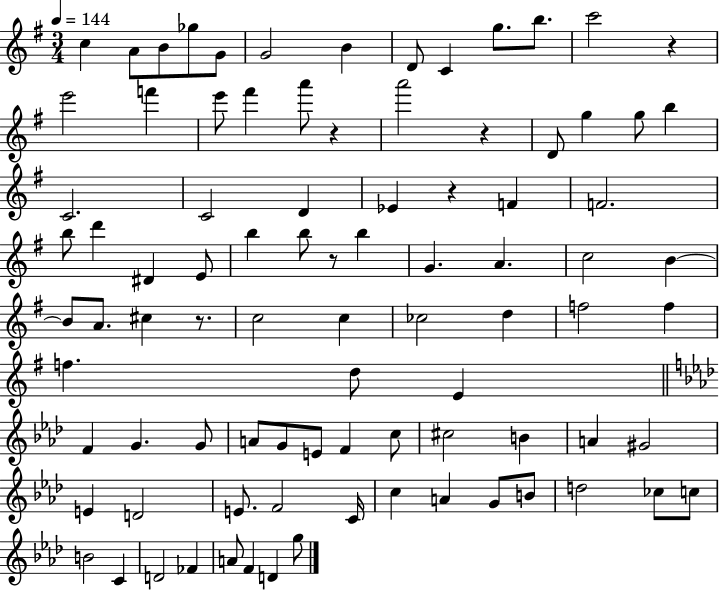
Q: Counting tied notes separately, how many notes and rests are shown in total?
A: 89